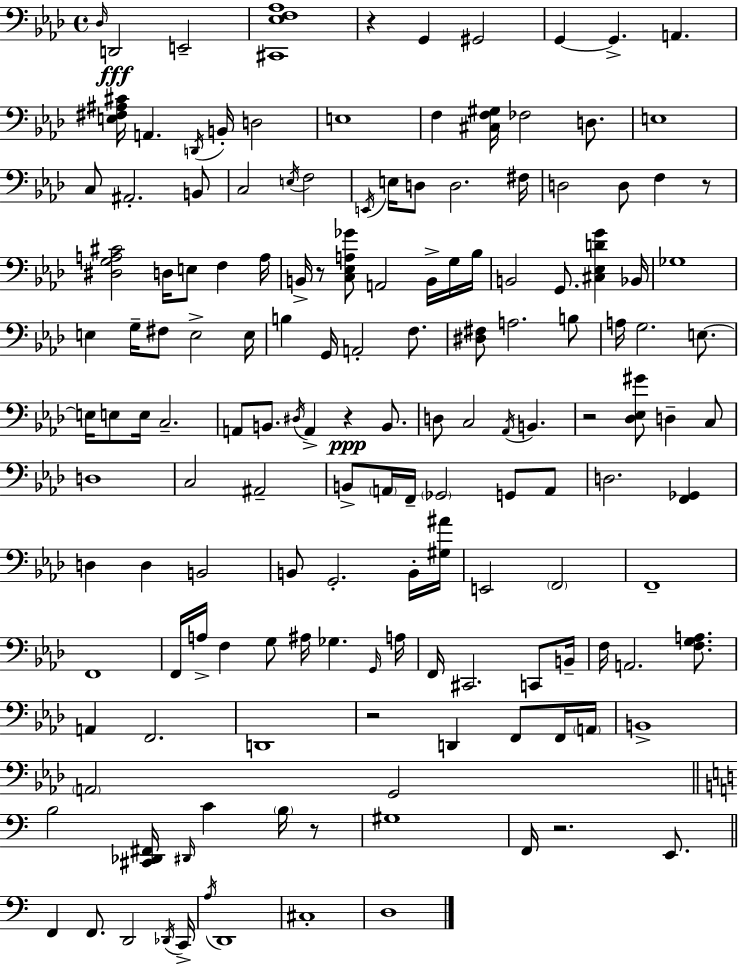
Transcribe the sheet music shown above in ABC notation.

X:1
T:
M:C
L:1/8
K:Ab clef=bass
{D,/2} !fff!=D,,4 !tenuto!=E,,4 | [^C,,E,F,A,]8 | z2 G,,2 ^G,,4 | G,,2- !accent!G,,3 =A,,3 |
[=E,^F,^A,^C]/2 =A,,3 {/=D,,/2} .=B,,/2 =D,4 | =E,8 | F,2 [^C,F,^G,]/2 _F,4 =D,3/2 | =E,8 |
C, .^A,,6 =B,, | C,4 {/=E,/2} F,4 | {/=E,,/2} =E,/2 =D, =D,6 ^F,/2 | =D,4 =D, F,2 z |
[^D,G,=A,^C]4 =D,/2 =E, F,2 =A,/2 | !accent!=B,,/2 z [C,E,=A,_G] =A,,4 !accent!=B,,/2 =G,/2 _B,/2 | =B,,4 G,,3/2 [^C,E,=DG]2 _B,,/2 | _G,8 |
=E,2 !tenuto!G,/2 ^F, !accent!=E,4 =E,/2 | =B,2 G,,/2 .=A,,4 F,3/2 | [^D,^F,] =A,6 =B, | =A,/2 G,6 =E,3/2- |
=E,/2 =E, =E,/2 !tenuto!C,6 | =A,, =B,,3/2 {/^D,/2} !accent!=A,,2 !ppp!z2 =B,,3/2 | =D, C,4 {/A,,/2} =B,,3 | z4 [D,E,^G] !tenuto!=D,2 C, |
=D,8 | C,4 !tenuto!^A,,4 | !accent!=B,, =A,,/2 !tenuto!F,,/2 _G,,4 =G,, =A,, | =D,6 [F,,_G,,]2 |
=D,2 =D,2 =B,,4 | =B,, .G,,6 .=B,,/2 [^G,^A]/2 | =E,,4 F,,4 | !tenuto!F,,8 |
F,,8 | F,,/2 !accent!=A,/2 F,2 G, ^A,/2 _G,3 {=G,,/2} =A,/2 | F,,/2 ^C,,6 =C,, !tenuto!=B,,/2 | F,/2 =A,,6 [F,G,=A,]3/2 |
=A,,2 F,,6 | =D,,8 | z4 =D,,2 F,, F,,/2 =A,,/2 | !accent!=B,,8 |
=A,,4 G,,4 ||
K:C clef=bass
B,4 [^C,,_D,,^F,,]/2 {^D,,/2} =C2 B,/2 z | ^G,8 | F,,/2 z6 E,,3/2 ||
K:C clef=bass
F,,2 F,,3/2 D,,4 {/_D,,/2} !accent!C,,/2 | {/A,/2} D,,8 | .^C,8 | D,8 |]